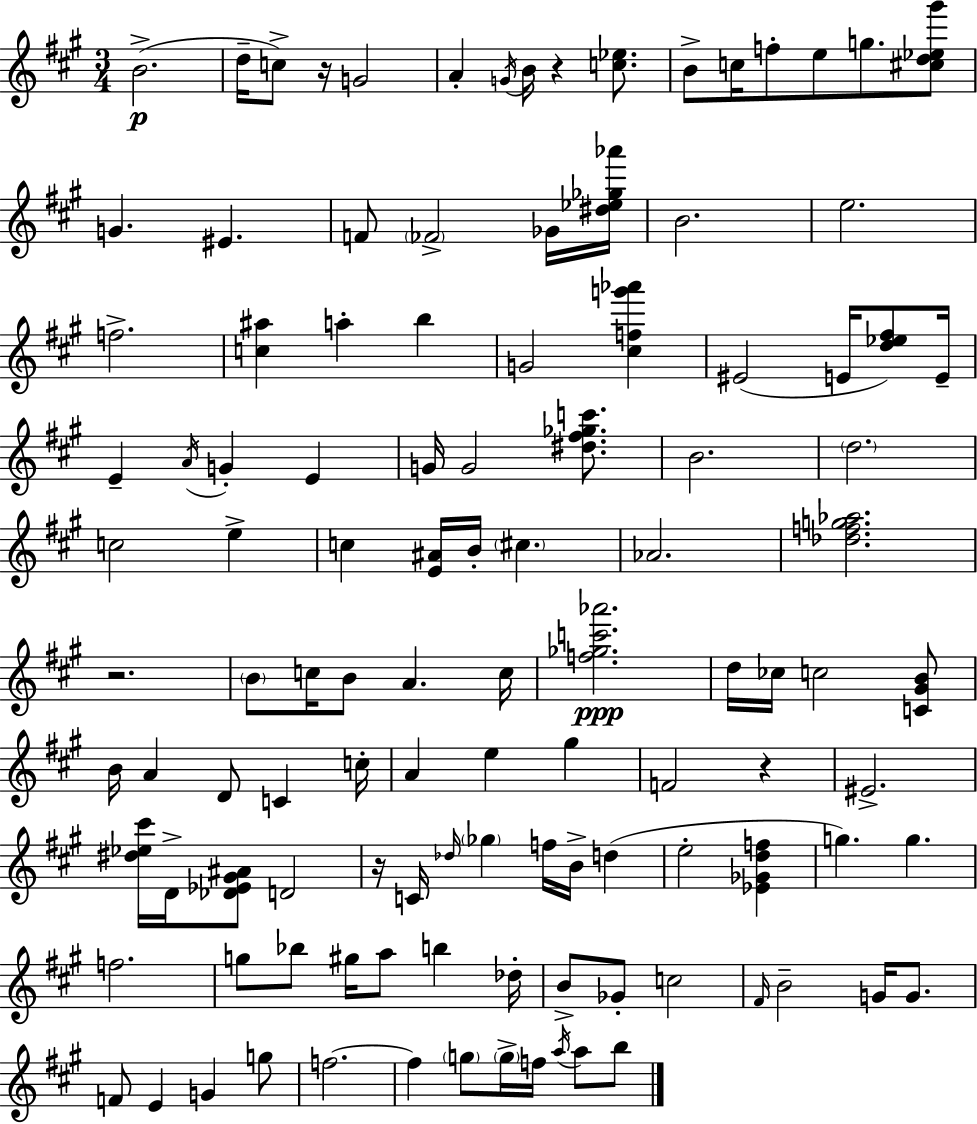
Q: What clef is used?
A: treble